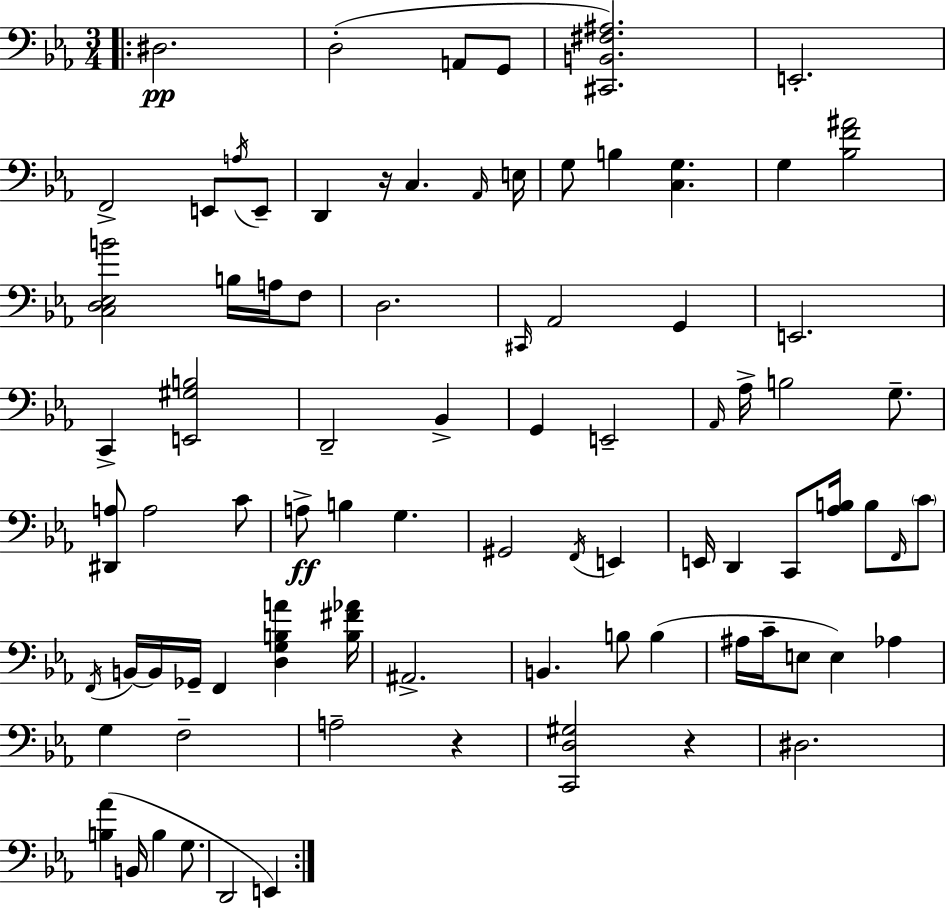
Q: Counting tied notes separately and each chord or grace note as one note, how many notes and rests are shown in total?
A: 84